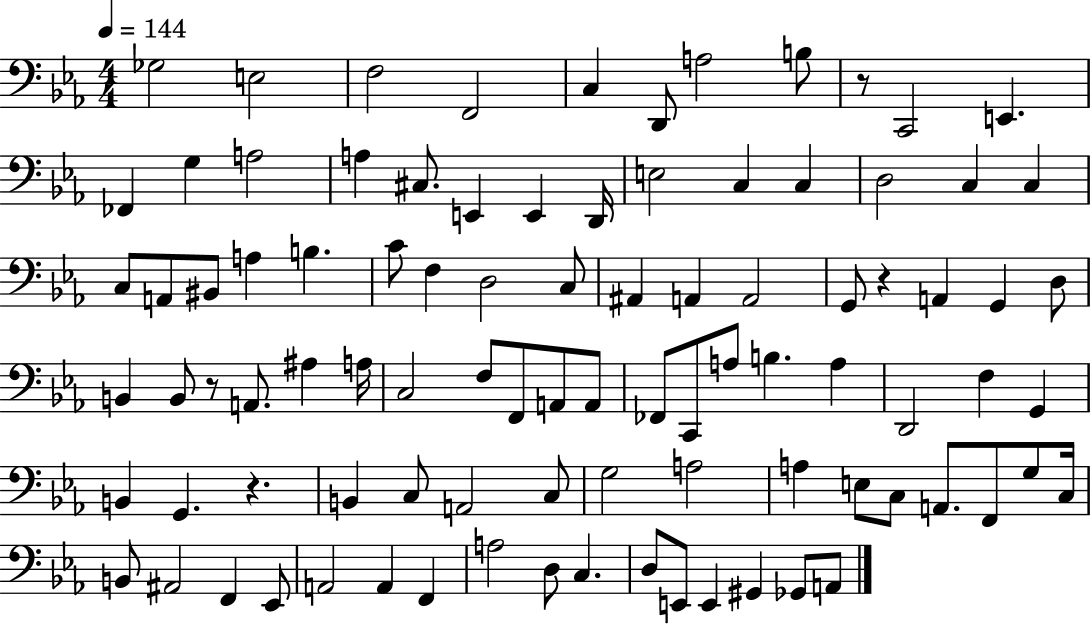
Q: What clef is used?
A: bass